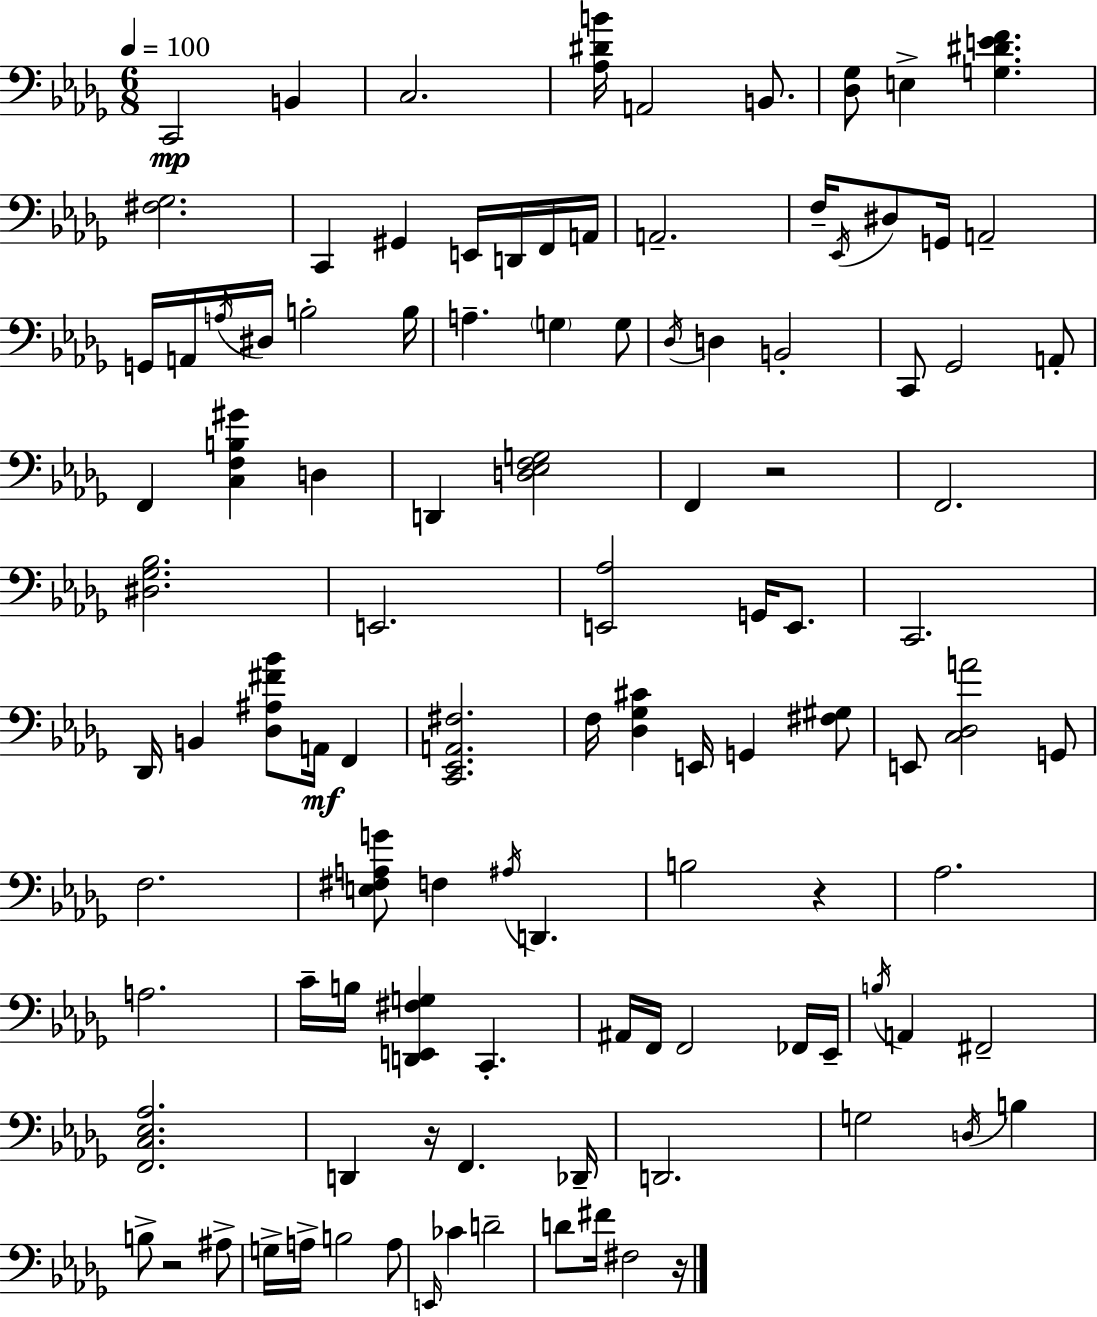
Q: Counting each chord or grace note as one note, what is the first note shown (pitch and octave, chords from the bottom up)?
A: C2